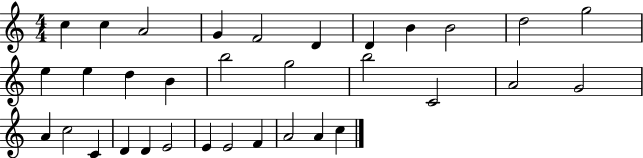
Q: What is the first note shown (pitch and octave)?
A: C5